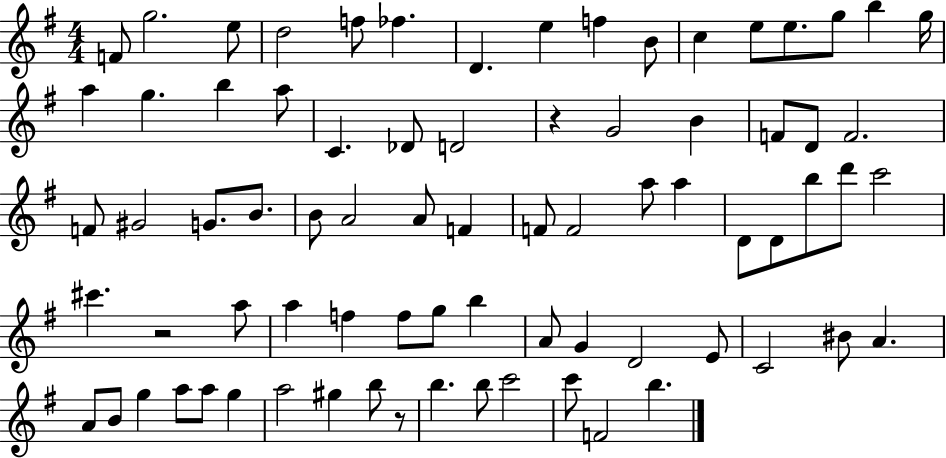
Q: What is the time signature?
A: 4/4